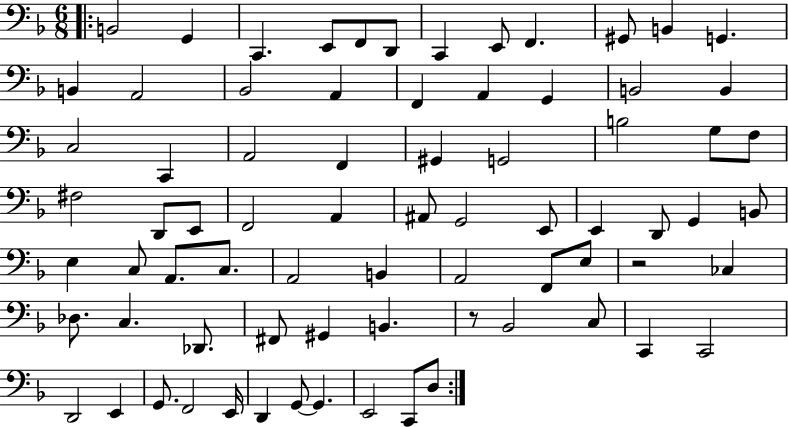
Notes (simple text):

B2/h G2/q C2/q. E2/e F2/e D2/e C2/q E2/e F2/q. G#2/e B2/q G2/q. B2/q A2/h Bb2/h A2/q F2/q A2/q G2/q B2/h B2/q C3/h C2/q A2/h F2/q G#2/q G2/h B3/h G3/e F3/e F#3/h D2/e E2/e F2/h A2/q A#2/e G2/h E2/e E2/q D2/e G2/q B2/e E3/q C3/e A2/e. C3/e. A2/h B2/q A2/h F2/e E3/e R/h Cb3/q Db3/e. C3/q. Db2/e. F#2/e G#2/q B2/q. R/e Bb2/h C3/e C2/q C2/h D2/h E2/q G2/e. F2/h E2/s D2/q G2/e G2/q. E2/h C2/e D3/e